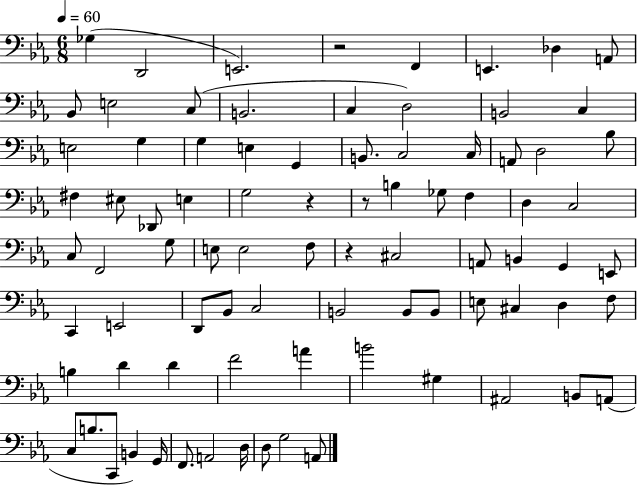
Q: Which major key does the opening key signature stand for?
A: Eb major